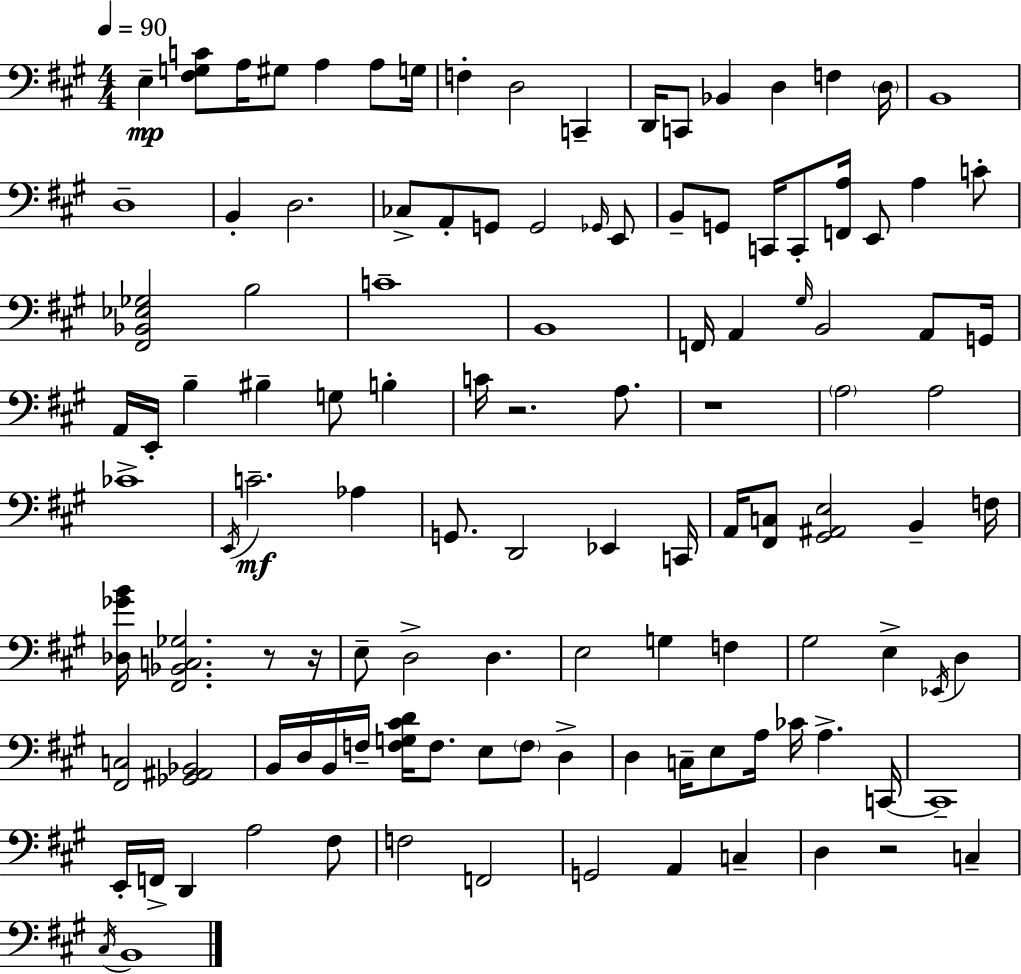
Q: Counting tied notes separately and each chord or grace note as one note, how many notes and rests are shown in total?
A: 117